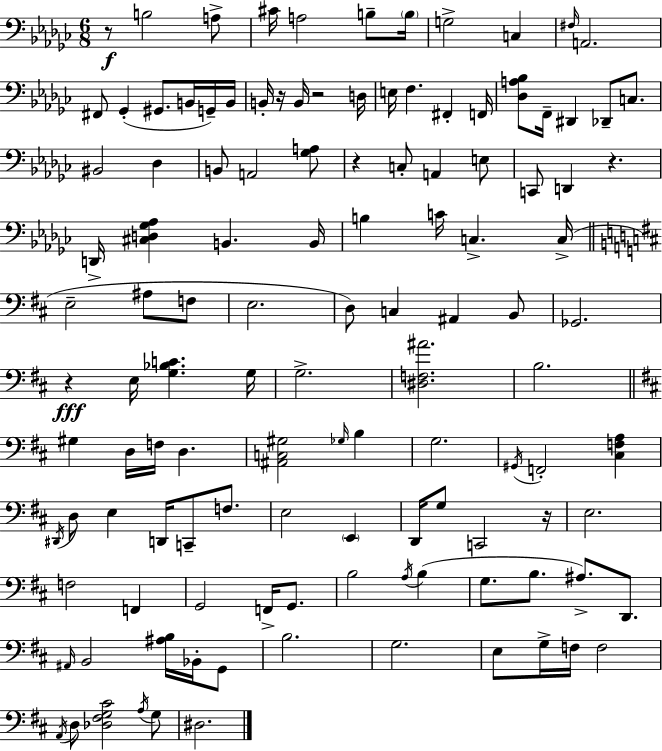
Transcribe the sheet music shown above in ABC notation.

X:1
T:
M:6/8
L:1/8
K:Ebm clef=bass
!f!z =B,4 !accent!=A, | ^C/2 =A,4 !tenuto!=B, =B,/2 | !accent!=G,4 =C,2 | {^F,/2} =A,,6 |
^F,, (.G,,2 ^G,,3/2 =B,,/2 !tenuto!=G,,/2) =B,,/2 | .=B,,/2 z/2 =B,,/2 z4 =D,/2 | =E,/2 F,3 .^F,,2 =F,,/2 | [D,=A,B,] !tenuto!F,,/2 ^D,,2 !tenuto!_D,, =C,3/2 |
^B,,4 D,2 | =B,, =A,,4 [G,=A,] | z2 .=C, =A,,2 =E, | =C,, =D,,2 z3 |
!accent!=D,,/2 [^C,=D,G,A,]2 =B,,3 =B,,/2 | =B,2 =C/2 !accent!=C,3 (!accent!=C,/2 ||
K:D clef=bass
!tenuto!E,4 ^A, =F, | E,6 | D,) =C,2 ^A,,2 B,, | _G,,6 |
!fff!z2 E,/2 [G,_B,=C]3 G,/2 | !accent!G,6 | [^D,=F,^A]6 | B,6 ||
K:D clef=bass
^G,2 D,/2 =F,/2 D,3 | [^A,,=C,^G,]4 {_G,/2} B,2 | G,6 | {/^G,,/2} .=F,,4 [C,=F,A,]2 |
{/^D,,/2} =D, E,2 =D,,/2 !tenuto!=C,, =F,3/2 | E,4 E,,2 | D,,/2 G, =C,,4 z/2 | E,6 |
=F,4 =F,,2 | G,,4 !accent!=F,,/2 G,,3/2 | B,4 {/A,/2} (B,2 | G,3/2 B,3/2 !accent!^A,3/2) D,,3/2 |
{^A,,/2} B,,4 [^A,B,]/2 ._B,,/2 G,, | B,6 | G,6 | E, !accent!G,/2 =F,/2 =F,4 |
{/A,,/2} D, [_D,F,G,C]4 {/A,/2} G, | ^D,6 |]